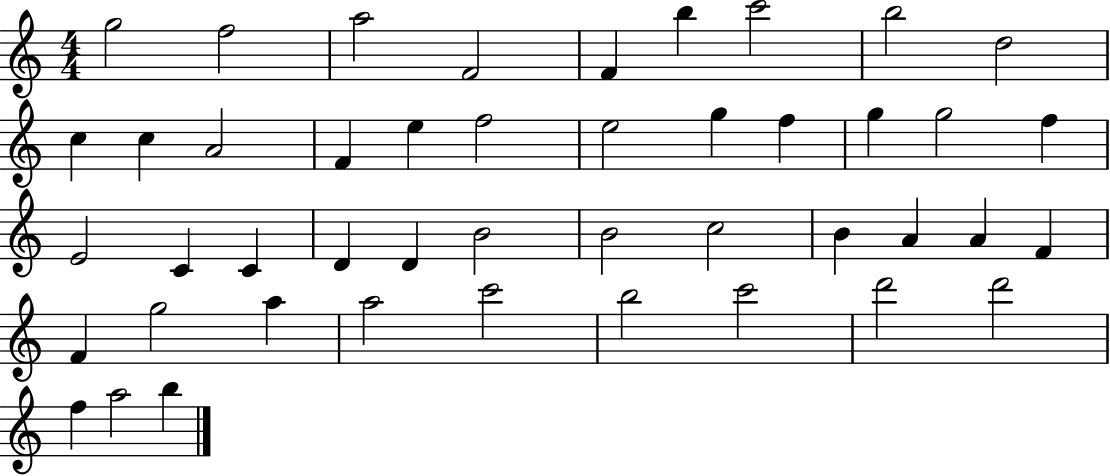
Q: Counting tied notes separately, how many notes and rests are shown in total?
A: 45